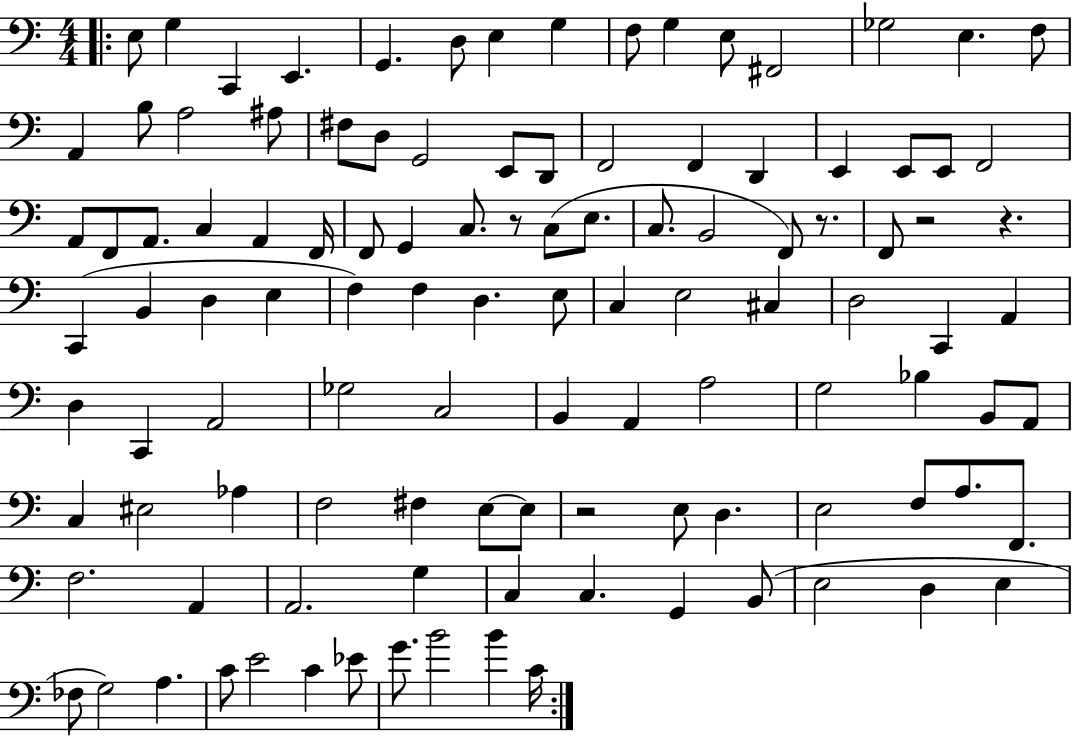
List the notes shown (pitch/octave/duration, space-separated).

E3/e G3/q C2/q E2/q. G2/q. D3/e E3/q G3/q F3/e G3/q E3/e F#2/h Gb3/h E3/q. F3/e A2/q B3/e A3/h A#3/e F#3/e D3/e G2/h E2/e D2/e F2/h F2/q D2/q E2/q E2/e E2/e F2/h A2/e F2/e A2/e. C3/q A2/q F2/s F2/e G2/q C3/e. R/e C3/e E3/e. C3/e. B2/h F2/e R/e. F2/e R/h R/q. C2/q B2/q D3/q E3/q F3/q F3/q D3/q. E3/e C3/q E3/h C#3/q D3/h C2/q A2/q D3/q C2/q A2/h Gb3/h C3/h B2/q A2/q A3/h G3/h Bb3/q B2/e A2/e C3/q E#3/h Ab3/q F3/h F#3/q E3/e E3/e R/h E3/e D3/q. E3/h F3/e A3/e. F2/e. F3/h. A2/q A2/h. G3/q C3/q C3/q. G2/q B2/e E3/h D3/q E3/q Fb3/e G3/h A3/q. C4/e E4/h C4/q Eb4/e G4/e. B4/h B4/q C4/s